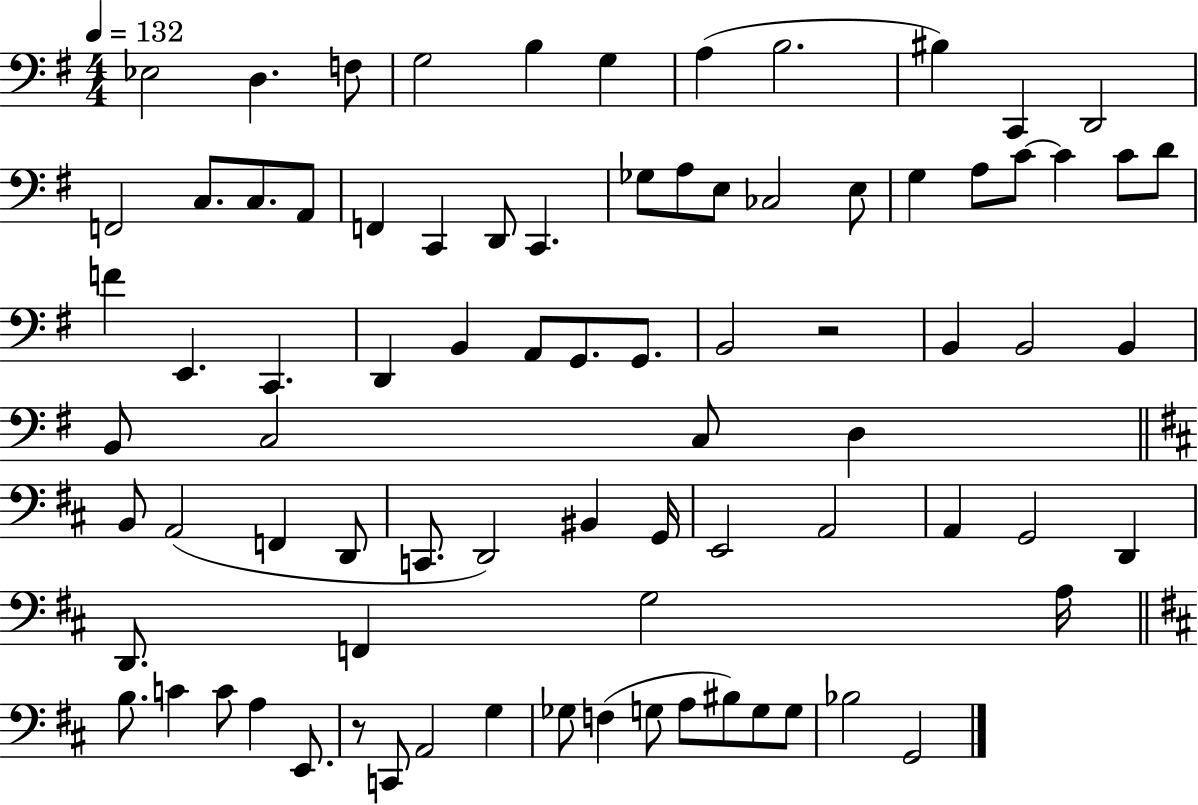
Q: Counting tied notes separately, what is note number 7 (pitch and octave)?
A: A3